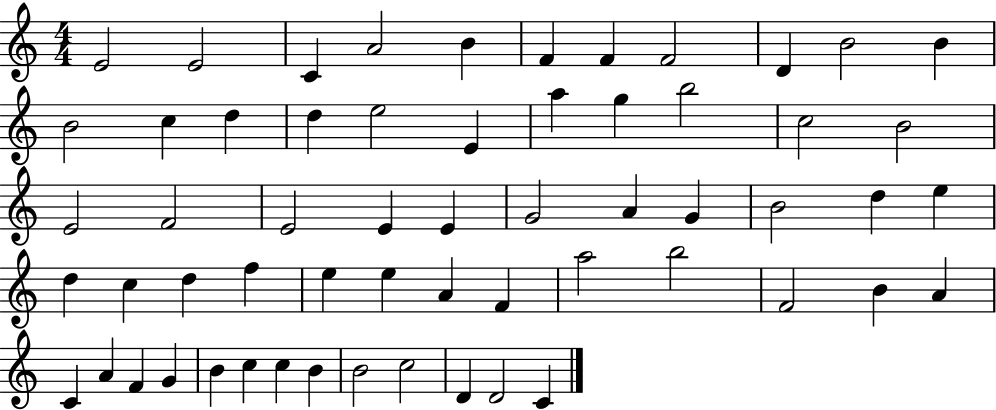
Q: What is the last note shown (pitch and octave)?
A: C4